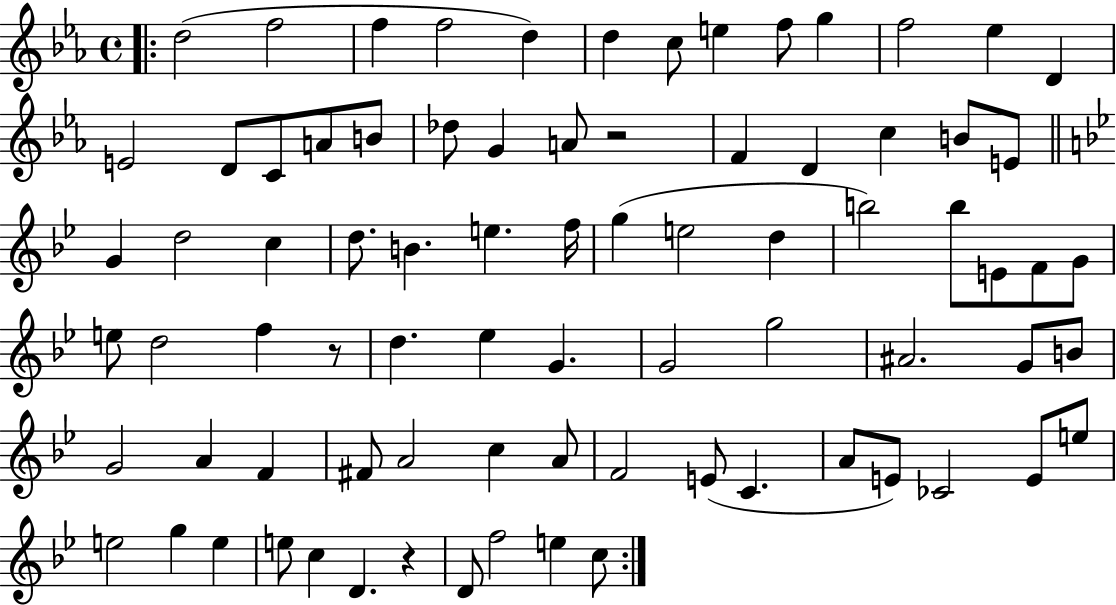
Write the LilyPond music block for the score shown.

{
  \clef treble
  \time 4/4
  \defaultTimeSignature
  \key ees \major
  \repeat volta 2 { \bar ".|:" d''2( f''2 | f''4 f''2 d''4) | d''4 c''8 e''4 f''8 g''4 | f''2 ees''4 d'4 | \break e'2 d'8 c'8 a'8 b'8 | des''8 g'4 a'8 r2 | f'4 d'4 c''4 b'8 e'8 | \bar "||" \break \key g \minor g'4 d''2 c''4 | d''8. b'4. e''4. f''16 | g''4( e''2 d''4 | b''2) b''8 e'8 f'8 g'8 | \break e''8 d''2 f''4 r8 | d''4. ees''4 g'4. | g'2 g''2 | ais'2. g'8 b'8 | \break g'2 a'4 f'4 | fis'8 a'2 c''4 a'8 | f'2 e'8( c'4. | a'8 e'8) ces'2 e'8 e''8 | \break e''2 g''4 e''4 | e''8 c''4 d'4. r4 | d'8 f''2 e''4 c''8 | }
}